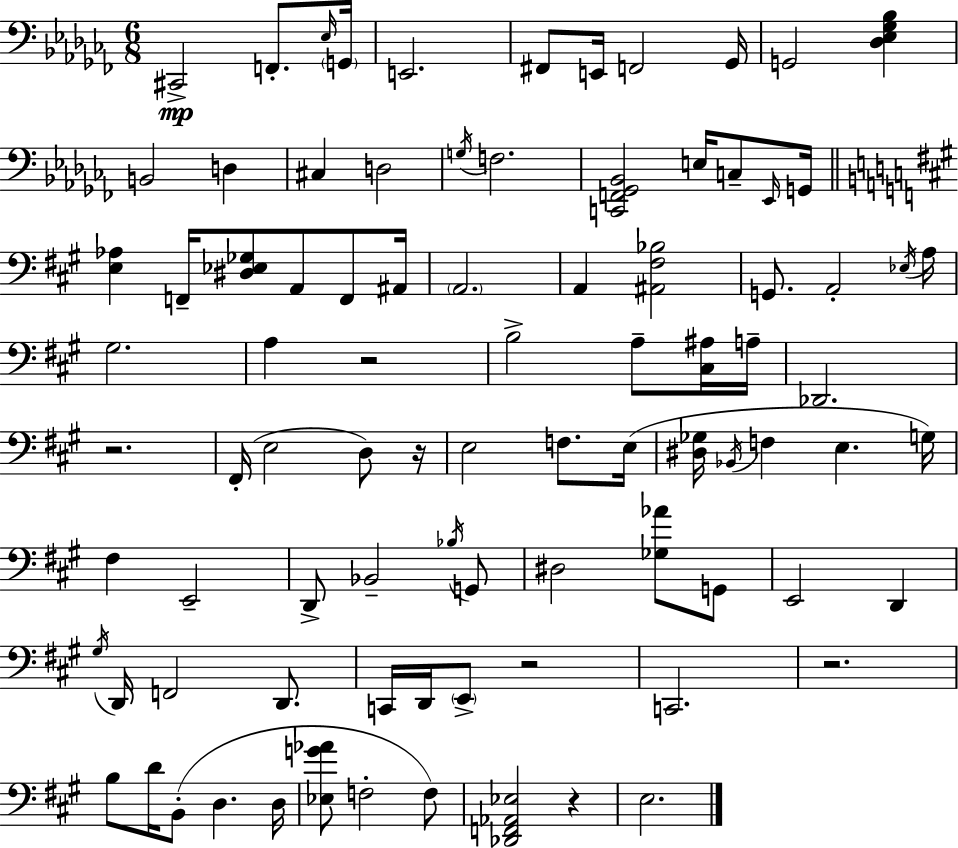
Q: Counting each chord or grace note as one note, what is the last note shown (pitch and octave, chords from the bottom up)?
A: E3